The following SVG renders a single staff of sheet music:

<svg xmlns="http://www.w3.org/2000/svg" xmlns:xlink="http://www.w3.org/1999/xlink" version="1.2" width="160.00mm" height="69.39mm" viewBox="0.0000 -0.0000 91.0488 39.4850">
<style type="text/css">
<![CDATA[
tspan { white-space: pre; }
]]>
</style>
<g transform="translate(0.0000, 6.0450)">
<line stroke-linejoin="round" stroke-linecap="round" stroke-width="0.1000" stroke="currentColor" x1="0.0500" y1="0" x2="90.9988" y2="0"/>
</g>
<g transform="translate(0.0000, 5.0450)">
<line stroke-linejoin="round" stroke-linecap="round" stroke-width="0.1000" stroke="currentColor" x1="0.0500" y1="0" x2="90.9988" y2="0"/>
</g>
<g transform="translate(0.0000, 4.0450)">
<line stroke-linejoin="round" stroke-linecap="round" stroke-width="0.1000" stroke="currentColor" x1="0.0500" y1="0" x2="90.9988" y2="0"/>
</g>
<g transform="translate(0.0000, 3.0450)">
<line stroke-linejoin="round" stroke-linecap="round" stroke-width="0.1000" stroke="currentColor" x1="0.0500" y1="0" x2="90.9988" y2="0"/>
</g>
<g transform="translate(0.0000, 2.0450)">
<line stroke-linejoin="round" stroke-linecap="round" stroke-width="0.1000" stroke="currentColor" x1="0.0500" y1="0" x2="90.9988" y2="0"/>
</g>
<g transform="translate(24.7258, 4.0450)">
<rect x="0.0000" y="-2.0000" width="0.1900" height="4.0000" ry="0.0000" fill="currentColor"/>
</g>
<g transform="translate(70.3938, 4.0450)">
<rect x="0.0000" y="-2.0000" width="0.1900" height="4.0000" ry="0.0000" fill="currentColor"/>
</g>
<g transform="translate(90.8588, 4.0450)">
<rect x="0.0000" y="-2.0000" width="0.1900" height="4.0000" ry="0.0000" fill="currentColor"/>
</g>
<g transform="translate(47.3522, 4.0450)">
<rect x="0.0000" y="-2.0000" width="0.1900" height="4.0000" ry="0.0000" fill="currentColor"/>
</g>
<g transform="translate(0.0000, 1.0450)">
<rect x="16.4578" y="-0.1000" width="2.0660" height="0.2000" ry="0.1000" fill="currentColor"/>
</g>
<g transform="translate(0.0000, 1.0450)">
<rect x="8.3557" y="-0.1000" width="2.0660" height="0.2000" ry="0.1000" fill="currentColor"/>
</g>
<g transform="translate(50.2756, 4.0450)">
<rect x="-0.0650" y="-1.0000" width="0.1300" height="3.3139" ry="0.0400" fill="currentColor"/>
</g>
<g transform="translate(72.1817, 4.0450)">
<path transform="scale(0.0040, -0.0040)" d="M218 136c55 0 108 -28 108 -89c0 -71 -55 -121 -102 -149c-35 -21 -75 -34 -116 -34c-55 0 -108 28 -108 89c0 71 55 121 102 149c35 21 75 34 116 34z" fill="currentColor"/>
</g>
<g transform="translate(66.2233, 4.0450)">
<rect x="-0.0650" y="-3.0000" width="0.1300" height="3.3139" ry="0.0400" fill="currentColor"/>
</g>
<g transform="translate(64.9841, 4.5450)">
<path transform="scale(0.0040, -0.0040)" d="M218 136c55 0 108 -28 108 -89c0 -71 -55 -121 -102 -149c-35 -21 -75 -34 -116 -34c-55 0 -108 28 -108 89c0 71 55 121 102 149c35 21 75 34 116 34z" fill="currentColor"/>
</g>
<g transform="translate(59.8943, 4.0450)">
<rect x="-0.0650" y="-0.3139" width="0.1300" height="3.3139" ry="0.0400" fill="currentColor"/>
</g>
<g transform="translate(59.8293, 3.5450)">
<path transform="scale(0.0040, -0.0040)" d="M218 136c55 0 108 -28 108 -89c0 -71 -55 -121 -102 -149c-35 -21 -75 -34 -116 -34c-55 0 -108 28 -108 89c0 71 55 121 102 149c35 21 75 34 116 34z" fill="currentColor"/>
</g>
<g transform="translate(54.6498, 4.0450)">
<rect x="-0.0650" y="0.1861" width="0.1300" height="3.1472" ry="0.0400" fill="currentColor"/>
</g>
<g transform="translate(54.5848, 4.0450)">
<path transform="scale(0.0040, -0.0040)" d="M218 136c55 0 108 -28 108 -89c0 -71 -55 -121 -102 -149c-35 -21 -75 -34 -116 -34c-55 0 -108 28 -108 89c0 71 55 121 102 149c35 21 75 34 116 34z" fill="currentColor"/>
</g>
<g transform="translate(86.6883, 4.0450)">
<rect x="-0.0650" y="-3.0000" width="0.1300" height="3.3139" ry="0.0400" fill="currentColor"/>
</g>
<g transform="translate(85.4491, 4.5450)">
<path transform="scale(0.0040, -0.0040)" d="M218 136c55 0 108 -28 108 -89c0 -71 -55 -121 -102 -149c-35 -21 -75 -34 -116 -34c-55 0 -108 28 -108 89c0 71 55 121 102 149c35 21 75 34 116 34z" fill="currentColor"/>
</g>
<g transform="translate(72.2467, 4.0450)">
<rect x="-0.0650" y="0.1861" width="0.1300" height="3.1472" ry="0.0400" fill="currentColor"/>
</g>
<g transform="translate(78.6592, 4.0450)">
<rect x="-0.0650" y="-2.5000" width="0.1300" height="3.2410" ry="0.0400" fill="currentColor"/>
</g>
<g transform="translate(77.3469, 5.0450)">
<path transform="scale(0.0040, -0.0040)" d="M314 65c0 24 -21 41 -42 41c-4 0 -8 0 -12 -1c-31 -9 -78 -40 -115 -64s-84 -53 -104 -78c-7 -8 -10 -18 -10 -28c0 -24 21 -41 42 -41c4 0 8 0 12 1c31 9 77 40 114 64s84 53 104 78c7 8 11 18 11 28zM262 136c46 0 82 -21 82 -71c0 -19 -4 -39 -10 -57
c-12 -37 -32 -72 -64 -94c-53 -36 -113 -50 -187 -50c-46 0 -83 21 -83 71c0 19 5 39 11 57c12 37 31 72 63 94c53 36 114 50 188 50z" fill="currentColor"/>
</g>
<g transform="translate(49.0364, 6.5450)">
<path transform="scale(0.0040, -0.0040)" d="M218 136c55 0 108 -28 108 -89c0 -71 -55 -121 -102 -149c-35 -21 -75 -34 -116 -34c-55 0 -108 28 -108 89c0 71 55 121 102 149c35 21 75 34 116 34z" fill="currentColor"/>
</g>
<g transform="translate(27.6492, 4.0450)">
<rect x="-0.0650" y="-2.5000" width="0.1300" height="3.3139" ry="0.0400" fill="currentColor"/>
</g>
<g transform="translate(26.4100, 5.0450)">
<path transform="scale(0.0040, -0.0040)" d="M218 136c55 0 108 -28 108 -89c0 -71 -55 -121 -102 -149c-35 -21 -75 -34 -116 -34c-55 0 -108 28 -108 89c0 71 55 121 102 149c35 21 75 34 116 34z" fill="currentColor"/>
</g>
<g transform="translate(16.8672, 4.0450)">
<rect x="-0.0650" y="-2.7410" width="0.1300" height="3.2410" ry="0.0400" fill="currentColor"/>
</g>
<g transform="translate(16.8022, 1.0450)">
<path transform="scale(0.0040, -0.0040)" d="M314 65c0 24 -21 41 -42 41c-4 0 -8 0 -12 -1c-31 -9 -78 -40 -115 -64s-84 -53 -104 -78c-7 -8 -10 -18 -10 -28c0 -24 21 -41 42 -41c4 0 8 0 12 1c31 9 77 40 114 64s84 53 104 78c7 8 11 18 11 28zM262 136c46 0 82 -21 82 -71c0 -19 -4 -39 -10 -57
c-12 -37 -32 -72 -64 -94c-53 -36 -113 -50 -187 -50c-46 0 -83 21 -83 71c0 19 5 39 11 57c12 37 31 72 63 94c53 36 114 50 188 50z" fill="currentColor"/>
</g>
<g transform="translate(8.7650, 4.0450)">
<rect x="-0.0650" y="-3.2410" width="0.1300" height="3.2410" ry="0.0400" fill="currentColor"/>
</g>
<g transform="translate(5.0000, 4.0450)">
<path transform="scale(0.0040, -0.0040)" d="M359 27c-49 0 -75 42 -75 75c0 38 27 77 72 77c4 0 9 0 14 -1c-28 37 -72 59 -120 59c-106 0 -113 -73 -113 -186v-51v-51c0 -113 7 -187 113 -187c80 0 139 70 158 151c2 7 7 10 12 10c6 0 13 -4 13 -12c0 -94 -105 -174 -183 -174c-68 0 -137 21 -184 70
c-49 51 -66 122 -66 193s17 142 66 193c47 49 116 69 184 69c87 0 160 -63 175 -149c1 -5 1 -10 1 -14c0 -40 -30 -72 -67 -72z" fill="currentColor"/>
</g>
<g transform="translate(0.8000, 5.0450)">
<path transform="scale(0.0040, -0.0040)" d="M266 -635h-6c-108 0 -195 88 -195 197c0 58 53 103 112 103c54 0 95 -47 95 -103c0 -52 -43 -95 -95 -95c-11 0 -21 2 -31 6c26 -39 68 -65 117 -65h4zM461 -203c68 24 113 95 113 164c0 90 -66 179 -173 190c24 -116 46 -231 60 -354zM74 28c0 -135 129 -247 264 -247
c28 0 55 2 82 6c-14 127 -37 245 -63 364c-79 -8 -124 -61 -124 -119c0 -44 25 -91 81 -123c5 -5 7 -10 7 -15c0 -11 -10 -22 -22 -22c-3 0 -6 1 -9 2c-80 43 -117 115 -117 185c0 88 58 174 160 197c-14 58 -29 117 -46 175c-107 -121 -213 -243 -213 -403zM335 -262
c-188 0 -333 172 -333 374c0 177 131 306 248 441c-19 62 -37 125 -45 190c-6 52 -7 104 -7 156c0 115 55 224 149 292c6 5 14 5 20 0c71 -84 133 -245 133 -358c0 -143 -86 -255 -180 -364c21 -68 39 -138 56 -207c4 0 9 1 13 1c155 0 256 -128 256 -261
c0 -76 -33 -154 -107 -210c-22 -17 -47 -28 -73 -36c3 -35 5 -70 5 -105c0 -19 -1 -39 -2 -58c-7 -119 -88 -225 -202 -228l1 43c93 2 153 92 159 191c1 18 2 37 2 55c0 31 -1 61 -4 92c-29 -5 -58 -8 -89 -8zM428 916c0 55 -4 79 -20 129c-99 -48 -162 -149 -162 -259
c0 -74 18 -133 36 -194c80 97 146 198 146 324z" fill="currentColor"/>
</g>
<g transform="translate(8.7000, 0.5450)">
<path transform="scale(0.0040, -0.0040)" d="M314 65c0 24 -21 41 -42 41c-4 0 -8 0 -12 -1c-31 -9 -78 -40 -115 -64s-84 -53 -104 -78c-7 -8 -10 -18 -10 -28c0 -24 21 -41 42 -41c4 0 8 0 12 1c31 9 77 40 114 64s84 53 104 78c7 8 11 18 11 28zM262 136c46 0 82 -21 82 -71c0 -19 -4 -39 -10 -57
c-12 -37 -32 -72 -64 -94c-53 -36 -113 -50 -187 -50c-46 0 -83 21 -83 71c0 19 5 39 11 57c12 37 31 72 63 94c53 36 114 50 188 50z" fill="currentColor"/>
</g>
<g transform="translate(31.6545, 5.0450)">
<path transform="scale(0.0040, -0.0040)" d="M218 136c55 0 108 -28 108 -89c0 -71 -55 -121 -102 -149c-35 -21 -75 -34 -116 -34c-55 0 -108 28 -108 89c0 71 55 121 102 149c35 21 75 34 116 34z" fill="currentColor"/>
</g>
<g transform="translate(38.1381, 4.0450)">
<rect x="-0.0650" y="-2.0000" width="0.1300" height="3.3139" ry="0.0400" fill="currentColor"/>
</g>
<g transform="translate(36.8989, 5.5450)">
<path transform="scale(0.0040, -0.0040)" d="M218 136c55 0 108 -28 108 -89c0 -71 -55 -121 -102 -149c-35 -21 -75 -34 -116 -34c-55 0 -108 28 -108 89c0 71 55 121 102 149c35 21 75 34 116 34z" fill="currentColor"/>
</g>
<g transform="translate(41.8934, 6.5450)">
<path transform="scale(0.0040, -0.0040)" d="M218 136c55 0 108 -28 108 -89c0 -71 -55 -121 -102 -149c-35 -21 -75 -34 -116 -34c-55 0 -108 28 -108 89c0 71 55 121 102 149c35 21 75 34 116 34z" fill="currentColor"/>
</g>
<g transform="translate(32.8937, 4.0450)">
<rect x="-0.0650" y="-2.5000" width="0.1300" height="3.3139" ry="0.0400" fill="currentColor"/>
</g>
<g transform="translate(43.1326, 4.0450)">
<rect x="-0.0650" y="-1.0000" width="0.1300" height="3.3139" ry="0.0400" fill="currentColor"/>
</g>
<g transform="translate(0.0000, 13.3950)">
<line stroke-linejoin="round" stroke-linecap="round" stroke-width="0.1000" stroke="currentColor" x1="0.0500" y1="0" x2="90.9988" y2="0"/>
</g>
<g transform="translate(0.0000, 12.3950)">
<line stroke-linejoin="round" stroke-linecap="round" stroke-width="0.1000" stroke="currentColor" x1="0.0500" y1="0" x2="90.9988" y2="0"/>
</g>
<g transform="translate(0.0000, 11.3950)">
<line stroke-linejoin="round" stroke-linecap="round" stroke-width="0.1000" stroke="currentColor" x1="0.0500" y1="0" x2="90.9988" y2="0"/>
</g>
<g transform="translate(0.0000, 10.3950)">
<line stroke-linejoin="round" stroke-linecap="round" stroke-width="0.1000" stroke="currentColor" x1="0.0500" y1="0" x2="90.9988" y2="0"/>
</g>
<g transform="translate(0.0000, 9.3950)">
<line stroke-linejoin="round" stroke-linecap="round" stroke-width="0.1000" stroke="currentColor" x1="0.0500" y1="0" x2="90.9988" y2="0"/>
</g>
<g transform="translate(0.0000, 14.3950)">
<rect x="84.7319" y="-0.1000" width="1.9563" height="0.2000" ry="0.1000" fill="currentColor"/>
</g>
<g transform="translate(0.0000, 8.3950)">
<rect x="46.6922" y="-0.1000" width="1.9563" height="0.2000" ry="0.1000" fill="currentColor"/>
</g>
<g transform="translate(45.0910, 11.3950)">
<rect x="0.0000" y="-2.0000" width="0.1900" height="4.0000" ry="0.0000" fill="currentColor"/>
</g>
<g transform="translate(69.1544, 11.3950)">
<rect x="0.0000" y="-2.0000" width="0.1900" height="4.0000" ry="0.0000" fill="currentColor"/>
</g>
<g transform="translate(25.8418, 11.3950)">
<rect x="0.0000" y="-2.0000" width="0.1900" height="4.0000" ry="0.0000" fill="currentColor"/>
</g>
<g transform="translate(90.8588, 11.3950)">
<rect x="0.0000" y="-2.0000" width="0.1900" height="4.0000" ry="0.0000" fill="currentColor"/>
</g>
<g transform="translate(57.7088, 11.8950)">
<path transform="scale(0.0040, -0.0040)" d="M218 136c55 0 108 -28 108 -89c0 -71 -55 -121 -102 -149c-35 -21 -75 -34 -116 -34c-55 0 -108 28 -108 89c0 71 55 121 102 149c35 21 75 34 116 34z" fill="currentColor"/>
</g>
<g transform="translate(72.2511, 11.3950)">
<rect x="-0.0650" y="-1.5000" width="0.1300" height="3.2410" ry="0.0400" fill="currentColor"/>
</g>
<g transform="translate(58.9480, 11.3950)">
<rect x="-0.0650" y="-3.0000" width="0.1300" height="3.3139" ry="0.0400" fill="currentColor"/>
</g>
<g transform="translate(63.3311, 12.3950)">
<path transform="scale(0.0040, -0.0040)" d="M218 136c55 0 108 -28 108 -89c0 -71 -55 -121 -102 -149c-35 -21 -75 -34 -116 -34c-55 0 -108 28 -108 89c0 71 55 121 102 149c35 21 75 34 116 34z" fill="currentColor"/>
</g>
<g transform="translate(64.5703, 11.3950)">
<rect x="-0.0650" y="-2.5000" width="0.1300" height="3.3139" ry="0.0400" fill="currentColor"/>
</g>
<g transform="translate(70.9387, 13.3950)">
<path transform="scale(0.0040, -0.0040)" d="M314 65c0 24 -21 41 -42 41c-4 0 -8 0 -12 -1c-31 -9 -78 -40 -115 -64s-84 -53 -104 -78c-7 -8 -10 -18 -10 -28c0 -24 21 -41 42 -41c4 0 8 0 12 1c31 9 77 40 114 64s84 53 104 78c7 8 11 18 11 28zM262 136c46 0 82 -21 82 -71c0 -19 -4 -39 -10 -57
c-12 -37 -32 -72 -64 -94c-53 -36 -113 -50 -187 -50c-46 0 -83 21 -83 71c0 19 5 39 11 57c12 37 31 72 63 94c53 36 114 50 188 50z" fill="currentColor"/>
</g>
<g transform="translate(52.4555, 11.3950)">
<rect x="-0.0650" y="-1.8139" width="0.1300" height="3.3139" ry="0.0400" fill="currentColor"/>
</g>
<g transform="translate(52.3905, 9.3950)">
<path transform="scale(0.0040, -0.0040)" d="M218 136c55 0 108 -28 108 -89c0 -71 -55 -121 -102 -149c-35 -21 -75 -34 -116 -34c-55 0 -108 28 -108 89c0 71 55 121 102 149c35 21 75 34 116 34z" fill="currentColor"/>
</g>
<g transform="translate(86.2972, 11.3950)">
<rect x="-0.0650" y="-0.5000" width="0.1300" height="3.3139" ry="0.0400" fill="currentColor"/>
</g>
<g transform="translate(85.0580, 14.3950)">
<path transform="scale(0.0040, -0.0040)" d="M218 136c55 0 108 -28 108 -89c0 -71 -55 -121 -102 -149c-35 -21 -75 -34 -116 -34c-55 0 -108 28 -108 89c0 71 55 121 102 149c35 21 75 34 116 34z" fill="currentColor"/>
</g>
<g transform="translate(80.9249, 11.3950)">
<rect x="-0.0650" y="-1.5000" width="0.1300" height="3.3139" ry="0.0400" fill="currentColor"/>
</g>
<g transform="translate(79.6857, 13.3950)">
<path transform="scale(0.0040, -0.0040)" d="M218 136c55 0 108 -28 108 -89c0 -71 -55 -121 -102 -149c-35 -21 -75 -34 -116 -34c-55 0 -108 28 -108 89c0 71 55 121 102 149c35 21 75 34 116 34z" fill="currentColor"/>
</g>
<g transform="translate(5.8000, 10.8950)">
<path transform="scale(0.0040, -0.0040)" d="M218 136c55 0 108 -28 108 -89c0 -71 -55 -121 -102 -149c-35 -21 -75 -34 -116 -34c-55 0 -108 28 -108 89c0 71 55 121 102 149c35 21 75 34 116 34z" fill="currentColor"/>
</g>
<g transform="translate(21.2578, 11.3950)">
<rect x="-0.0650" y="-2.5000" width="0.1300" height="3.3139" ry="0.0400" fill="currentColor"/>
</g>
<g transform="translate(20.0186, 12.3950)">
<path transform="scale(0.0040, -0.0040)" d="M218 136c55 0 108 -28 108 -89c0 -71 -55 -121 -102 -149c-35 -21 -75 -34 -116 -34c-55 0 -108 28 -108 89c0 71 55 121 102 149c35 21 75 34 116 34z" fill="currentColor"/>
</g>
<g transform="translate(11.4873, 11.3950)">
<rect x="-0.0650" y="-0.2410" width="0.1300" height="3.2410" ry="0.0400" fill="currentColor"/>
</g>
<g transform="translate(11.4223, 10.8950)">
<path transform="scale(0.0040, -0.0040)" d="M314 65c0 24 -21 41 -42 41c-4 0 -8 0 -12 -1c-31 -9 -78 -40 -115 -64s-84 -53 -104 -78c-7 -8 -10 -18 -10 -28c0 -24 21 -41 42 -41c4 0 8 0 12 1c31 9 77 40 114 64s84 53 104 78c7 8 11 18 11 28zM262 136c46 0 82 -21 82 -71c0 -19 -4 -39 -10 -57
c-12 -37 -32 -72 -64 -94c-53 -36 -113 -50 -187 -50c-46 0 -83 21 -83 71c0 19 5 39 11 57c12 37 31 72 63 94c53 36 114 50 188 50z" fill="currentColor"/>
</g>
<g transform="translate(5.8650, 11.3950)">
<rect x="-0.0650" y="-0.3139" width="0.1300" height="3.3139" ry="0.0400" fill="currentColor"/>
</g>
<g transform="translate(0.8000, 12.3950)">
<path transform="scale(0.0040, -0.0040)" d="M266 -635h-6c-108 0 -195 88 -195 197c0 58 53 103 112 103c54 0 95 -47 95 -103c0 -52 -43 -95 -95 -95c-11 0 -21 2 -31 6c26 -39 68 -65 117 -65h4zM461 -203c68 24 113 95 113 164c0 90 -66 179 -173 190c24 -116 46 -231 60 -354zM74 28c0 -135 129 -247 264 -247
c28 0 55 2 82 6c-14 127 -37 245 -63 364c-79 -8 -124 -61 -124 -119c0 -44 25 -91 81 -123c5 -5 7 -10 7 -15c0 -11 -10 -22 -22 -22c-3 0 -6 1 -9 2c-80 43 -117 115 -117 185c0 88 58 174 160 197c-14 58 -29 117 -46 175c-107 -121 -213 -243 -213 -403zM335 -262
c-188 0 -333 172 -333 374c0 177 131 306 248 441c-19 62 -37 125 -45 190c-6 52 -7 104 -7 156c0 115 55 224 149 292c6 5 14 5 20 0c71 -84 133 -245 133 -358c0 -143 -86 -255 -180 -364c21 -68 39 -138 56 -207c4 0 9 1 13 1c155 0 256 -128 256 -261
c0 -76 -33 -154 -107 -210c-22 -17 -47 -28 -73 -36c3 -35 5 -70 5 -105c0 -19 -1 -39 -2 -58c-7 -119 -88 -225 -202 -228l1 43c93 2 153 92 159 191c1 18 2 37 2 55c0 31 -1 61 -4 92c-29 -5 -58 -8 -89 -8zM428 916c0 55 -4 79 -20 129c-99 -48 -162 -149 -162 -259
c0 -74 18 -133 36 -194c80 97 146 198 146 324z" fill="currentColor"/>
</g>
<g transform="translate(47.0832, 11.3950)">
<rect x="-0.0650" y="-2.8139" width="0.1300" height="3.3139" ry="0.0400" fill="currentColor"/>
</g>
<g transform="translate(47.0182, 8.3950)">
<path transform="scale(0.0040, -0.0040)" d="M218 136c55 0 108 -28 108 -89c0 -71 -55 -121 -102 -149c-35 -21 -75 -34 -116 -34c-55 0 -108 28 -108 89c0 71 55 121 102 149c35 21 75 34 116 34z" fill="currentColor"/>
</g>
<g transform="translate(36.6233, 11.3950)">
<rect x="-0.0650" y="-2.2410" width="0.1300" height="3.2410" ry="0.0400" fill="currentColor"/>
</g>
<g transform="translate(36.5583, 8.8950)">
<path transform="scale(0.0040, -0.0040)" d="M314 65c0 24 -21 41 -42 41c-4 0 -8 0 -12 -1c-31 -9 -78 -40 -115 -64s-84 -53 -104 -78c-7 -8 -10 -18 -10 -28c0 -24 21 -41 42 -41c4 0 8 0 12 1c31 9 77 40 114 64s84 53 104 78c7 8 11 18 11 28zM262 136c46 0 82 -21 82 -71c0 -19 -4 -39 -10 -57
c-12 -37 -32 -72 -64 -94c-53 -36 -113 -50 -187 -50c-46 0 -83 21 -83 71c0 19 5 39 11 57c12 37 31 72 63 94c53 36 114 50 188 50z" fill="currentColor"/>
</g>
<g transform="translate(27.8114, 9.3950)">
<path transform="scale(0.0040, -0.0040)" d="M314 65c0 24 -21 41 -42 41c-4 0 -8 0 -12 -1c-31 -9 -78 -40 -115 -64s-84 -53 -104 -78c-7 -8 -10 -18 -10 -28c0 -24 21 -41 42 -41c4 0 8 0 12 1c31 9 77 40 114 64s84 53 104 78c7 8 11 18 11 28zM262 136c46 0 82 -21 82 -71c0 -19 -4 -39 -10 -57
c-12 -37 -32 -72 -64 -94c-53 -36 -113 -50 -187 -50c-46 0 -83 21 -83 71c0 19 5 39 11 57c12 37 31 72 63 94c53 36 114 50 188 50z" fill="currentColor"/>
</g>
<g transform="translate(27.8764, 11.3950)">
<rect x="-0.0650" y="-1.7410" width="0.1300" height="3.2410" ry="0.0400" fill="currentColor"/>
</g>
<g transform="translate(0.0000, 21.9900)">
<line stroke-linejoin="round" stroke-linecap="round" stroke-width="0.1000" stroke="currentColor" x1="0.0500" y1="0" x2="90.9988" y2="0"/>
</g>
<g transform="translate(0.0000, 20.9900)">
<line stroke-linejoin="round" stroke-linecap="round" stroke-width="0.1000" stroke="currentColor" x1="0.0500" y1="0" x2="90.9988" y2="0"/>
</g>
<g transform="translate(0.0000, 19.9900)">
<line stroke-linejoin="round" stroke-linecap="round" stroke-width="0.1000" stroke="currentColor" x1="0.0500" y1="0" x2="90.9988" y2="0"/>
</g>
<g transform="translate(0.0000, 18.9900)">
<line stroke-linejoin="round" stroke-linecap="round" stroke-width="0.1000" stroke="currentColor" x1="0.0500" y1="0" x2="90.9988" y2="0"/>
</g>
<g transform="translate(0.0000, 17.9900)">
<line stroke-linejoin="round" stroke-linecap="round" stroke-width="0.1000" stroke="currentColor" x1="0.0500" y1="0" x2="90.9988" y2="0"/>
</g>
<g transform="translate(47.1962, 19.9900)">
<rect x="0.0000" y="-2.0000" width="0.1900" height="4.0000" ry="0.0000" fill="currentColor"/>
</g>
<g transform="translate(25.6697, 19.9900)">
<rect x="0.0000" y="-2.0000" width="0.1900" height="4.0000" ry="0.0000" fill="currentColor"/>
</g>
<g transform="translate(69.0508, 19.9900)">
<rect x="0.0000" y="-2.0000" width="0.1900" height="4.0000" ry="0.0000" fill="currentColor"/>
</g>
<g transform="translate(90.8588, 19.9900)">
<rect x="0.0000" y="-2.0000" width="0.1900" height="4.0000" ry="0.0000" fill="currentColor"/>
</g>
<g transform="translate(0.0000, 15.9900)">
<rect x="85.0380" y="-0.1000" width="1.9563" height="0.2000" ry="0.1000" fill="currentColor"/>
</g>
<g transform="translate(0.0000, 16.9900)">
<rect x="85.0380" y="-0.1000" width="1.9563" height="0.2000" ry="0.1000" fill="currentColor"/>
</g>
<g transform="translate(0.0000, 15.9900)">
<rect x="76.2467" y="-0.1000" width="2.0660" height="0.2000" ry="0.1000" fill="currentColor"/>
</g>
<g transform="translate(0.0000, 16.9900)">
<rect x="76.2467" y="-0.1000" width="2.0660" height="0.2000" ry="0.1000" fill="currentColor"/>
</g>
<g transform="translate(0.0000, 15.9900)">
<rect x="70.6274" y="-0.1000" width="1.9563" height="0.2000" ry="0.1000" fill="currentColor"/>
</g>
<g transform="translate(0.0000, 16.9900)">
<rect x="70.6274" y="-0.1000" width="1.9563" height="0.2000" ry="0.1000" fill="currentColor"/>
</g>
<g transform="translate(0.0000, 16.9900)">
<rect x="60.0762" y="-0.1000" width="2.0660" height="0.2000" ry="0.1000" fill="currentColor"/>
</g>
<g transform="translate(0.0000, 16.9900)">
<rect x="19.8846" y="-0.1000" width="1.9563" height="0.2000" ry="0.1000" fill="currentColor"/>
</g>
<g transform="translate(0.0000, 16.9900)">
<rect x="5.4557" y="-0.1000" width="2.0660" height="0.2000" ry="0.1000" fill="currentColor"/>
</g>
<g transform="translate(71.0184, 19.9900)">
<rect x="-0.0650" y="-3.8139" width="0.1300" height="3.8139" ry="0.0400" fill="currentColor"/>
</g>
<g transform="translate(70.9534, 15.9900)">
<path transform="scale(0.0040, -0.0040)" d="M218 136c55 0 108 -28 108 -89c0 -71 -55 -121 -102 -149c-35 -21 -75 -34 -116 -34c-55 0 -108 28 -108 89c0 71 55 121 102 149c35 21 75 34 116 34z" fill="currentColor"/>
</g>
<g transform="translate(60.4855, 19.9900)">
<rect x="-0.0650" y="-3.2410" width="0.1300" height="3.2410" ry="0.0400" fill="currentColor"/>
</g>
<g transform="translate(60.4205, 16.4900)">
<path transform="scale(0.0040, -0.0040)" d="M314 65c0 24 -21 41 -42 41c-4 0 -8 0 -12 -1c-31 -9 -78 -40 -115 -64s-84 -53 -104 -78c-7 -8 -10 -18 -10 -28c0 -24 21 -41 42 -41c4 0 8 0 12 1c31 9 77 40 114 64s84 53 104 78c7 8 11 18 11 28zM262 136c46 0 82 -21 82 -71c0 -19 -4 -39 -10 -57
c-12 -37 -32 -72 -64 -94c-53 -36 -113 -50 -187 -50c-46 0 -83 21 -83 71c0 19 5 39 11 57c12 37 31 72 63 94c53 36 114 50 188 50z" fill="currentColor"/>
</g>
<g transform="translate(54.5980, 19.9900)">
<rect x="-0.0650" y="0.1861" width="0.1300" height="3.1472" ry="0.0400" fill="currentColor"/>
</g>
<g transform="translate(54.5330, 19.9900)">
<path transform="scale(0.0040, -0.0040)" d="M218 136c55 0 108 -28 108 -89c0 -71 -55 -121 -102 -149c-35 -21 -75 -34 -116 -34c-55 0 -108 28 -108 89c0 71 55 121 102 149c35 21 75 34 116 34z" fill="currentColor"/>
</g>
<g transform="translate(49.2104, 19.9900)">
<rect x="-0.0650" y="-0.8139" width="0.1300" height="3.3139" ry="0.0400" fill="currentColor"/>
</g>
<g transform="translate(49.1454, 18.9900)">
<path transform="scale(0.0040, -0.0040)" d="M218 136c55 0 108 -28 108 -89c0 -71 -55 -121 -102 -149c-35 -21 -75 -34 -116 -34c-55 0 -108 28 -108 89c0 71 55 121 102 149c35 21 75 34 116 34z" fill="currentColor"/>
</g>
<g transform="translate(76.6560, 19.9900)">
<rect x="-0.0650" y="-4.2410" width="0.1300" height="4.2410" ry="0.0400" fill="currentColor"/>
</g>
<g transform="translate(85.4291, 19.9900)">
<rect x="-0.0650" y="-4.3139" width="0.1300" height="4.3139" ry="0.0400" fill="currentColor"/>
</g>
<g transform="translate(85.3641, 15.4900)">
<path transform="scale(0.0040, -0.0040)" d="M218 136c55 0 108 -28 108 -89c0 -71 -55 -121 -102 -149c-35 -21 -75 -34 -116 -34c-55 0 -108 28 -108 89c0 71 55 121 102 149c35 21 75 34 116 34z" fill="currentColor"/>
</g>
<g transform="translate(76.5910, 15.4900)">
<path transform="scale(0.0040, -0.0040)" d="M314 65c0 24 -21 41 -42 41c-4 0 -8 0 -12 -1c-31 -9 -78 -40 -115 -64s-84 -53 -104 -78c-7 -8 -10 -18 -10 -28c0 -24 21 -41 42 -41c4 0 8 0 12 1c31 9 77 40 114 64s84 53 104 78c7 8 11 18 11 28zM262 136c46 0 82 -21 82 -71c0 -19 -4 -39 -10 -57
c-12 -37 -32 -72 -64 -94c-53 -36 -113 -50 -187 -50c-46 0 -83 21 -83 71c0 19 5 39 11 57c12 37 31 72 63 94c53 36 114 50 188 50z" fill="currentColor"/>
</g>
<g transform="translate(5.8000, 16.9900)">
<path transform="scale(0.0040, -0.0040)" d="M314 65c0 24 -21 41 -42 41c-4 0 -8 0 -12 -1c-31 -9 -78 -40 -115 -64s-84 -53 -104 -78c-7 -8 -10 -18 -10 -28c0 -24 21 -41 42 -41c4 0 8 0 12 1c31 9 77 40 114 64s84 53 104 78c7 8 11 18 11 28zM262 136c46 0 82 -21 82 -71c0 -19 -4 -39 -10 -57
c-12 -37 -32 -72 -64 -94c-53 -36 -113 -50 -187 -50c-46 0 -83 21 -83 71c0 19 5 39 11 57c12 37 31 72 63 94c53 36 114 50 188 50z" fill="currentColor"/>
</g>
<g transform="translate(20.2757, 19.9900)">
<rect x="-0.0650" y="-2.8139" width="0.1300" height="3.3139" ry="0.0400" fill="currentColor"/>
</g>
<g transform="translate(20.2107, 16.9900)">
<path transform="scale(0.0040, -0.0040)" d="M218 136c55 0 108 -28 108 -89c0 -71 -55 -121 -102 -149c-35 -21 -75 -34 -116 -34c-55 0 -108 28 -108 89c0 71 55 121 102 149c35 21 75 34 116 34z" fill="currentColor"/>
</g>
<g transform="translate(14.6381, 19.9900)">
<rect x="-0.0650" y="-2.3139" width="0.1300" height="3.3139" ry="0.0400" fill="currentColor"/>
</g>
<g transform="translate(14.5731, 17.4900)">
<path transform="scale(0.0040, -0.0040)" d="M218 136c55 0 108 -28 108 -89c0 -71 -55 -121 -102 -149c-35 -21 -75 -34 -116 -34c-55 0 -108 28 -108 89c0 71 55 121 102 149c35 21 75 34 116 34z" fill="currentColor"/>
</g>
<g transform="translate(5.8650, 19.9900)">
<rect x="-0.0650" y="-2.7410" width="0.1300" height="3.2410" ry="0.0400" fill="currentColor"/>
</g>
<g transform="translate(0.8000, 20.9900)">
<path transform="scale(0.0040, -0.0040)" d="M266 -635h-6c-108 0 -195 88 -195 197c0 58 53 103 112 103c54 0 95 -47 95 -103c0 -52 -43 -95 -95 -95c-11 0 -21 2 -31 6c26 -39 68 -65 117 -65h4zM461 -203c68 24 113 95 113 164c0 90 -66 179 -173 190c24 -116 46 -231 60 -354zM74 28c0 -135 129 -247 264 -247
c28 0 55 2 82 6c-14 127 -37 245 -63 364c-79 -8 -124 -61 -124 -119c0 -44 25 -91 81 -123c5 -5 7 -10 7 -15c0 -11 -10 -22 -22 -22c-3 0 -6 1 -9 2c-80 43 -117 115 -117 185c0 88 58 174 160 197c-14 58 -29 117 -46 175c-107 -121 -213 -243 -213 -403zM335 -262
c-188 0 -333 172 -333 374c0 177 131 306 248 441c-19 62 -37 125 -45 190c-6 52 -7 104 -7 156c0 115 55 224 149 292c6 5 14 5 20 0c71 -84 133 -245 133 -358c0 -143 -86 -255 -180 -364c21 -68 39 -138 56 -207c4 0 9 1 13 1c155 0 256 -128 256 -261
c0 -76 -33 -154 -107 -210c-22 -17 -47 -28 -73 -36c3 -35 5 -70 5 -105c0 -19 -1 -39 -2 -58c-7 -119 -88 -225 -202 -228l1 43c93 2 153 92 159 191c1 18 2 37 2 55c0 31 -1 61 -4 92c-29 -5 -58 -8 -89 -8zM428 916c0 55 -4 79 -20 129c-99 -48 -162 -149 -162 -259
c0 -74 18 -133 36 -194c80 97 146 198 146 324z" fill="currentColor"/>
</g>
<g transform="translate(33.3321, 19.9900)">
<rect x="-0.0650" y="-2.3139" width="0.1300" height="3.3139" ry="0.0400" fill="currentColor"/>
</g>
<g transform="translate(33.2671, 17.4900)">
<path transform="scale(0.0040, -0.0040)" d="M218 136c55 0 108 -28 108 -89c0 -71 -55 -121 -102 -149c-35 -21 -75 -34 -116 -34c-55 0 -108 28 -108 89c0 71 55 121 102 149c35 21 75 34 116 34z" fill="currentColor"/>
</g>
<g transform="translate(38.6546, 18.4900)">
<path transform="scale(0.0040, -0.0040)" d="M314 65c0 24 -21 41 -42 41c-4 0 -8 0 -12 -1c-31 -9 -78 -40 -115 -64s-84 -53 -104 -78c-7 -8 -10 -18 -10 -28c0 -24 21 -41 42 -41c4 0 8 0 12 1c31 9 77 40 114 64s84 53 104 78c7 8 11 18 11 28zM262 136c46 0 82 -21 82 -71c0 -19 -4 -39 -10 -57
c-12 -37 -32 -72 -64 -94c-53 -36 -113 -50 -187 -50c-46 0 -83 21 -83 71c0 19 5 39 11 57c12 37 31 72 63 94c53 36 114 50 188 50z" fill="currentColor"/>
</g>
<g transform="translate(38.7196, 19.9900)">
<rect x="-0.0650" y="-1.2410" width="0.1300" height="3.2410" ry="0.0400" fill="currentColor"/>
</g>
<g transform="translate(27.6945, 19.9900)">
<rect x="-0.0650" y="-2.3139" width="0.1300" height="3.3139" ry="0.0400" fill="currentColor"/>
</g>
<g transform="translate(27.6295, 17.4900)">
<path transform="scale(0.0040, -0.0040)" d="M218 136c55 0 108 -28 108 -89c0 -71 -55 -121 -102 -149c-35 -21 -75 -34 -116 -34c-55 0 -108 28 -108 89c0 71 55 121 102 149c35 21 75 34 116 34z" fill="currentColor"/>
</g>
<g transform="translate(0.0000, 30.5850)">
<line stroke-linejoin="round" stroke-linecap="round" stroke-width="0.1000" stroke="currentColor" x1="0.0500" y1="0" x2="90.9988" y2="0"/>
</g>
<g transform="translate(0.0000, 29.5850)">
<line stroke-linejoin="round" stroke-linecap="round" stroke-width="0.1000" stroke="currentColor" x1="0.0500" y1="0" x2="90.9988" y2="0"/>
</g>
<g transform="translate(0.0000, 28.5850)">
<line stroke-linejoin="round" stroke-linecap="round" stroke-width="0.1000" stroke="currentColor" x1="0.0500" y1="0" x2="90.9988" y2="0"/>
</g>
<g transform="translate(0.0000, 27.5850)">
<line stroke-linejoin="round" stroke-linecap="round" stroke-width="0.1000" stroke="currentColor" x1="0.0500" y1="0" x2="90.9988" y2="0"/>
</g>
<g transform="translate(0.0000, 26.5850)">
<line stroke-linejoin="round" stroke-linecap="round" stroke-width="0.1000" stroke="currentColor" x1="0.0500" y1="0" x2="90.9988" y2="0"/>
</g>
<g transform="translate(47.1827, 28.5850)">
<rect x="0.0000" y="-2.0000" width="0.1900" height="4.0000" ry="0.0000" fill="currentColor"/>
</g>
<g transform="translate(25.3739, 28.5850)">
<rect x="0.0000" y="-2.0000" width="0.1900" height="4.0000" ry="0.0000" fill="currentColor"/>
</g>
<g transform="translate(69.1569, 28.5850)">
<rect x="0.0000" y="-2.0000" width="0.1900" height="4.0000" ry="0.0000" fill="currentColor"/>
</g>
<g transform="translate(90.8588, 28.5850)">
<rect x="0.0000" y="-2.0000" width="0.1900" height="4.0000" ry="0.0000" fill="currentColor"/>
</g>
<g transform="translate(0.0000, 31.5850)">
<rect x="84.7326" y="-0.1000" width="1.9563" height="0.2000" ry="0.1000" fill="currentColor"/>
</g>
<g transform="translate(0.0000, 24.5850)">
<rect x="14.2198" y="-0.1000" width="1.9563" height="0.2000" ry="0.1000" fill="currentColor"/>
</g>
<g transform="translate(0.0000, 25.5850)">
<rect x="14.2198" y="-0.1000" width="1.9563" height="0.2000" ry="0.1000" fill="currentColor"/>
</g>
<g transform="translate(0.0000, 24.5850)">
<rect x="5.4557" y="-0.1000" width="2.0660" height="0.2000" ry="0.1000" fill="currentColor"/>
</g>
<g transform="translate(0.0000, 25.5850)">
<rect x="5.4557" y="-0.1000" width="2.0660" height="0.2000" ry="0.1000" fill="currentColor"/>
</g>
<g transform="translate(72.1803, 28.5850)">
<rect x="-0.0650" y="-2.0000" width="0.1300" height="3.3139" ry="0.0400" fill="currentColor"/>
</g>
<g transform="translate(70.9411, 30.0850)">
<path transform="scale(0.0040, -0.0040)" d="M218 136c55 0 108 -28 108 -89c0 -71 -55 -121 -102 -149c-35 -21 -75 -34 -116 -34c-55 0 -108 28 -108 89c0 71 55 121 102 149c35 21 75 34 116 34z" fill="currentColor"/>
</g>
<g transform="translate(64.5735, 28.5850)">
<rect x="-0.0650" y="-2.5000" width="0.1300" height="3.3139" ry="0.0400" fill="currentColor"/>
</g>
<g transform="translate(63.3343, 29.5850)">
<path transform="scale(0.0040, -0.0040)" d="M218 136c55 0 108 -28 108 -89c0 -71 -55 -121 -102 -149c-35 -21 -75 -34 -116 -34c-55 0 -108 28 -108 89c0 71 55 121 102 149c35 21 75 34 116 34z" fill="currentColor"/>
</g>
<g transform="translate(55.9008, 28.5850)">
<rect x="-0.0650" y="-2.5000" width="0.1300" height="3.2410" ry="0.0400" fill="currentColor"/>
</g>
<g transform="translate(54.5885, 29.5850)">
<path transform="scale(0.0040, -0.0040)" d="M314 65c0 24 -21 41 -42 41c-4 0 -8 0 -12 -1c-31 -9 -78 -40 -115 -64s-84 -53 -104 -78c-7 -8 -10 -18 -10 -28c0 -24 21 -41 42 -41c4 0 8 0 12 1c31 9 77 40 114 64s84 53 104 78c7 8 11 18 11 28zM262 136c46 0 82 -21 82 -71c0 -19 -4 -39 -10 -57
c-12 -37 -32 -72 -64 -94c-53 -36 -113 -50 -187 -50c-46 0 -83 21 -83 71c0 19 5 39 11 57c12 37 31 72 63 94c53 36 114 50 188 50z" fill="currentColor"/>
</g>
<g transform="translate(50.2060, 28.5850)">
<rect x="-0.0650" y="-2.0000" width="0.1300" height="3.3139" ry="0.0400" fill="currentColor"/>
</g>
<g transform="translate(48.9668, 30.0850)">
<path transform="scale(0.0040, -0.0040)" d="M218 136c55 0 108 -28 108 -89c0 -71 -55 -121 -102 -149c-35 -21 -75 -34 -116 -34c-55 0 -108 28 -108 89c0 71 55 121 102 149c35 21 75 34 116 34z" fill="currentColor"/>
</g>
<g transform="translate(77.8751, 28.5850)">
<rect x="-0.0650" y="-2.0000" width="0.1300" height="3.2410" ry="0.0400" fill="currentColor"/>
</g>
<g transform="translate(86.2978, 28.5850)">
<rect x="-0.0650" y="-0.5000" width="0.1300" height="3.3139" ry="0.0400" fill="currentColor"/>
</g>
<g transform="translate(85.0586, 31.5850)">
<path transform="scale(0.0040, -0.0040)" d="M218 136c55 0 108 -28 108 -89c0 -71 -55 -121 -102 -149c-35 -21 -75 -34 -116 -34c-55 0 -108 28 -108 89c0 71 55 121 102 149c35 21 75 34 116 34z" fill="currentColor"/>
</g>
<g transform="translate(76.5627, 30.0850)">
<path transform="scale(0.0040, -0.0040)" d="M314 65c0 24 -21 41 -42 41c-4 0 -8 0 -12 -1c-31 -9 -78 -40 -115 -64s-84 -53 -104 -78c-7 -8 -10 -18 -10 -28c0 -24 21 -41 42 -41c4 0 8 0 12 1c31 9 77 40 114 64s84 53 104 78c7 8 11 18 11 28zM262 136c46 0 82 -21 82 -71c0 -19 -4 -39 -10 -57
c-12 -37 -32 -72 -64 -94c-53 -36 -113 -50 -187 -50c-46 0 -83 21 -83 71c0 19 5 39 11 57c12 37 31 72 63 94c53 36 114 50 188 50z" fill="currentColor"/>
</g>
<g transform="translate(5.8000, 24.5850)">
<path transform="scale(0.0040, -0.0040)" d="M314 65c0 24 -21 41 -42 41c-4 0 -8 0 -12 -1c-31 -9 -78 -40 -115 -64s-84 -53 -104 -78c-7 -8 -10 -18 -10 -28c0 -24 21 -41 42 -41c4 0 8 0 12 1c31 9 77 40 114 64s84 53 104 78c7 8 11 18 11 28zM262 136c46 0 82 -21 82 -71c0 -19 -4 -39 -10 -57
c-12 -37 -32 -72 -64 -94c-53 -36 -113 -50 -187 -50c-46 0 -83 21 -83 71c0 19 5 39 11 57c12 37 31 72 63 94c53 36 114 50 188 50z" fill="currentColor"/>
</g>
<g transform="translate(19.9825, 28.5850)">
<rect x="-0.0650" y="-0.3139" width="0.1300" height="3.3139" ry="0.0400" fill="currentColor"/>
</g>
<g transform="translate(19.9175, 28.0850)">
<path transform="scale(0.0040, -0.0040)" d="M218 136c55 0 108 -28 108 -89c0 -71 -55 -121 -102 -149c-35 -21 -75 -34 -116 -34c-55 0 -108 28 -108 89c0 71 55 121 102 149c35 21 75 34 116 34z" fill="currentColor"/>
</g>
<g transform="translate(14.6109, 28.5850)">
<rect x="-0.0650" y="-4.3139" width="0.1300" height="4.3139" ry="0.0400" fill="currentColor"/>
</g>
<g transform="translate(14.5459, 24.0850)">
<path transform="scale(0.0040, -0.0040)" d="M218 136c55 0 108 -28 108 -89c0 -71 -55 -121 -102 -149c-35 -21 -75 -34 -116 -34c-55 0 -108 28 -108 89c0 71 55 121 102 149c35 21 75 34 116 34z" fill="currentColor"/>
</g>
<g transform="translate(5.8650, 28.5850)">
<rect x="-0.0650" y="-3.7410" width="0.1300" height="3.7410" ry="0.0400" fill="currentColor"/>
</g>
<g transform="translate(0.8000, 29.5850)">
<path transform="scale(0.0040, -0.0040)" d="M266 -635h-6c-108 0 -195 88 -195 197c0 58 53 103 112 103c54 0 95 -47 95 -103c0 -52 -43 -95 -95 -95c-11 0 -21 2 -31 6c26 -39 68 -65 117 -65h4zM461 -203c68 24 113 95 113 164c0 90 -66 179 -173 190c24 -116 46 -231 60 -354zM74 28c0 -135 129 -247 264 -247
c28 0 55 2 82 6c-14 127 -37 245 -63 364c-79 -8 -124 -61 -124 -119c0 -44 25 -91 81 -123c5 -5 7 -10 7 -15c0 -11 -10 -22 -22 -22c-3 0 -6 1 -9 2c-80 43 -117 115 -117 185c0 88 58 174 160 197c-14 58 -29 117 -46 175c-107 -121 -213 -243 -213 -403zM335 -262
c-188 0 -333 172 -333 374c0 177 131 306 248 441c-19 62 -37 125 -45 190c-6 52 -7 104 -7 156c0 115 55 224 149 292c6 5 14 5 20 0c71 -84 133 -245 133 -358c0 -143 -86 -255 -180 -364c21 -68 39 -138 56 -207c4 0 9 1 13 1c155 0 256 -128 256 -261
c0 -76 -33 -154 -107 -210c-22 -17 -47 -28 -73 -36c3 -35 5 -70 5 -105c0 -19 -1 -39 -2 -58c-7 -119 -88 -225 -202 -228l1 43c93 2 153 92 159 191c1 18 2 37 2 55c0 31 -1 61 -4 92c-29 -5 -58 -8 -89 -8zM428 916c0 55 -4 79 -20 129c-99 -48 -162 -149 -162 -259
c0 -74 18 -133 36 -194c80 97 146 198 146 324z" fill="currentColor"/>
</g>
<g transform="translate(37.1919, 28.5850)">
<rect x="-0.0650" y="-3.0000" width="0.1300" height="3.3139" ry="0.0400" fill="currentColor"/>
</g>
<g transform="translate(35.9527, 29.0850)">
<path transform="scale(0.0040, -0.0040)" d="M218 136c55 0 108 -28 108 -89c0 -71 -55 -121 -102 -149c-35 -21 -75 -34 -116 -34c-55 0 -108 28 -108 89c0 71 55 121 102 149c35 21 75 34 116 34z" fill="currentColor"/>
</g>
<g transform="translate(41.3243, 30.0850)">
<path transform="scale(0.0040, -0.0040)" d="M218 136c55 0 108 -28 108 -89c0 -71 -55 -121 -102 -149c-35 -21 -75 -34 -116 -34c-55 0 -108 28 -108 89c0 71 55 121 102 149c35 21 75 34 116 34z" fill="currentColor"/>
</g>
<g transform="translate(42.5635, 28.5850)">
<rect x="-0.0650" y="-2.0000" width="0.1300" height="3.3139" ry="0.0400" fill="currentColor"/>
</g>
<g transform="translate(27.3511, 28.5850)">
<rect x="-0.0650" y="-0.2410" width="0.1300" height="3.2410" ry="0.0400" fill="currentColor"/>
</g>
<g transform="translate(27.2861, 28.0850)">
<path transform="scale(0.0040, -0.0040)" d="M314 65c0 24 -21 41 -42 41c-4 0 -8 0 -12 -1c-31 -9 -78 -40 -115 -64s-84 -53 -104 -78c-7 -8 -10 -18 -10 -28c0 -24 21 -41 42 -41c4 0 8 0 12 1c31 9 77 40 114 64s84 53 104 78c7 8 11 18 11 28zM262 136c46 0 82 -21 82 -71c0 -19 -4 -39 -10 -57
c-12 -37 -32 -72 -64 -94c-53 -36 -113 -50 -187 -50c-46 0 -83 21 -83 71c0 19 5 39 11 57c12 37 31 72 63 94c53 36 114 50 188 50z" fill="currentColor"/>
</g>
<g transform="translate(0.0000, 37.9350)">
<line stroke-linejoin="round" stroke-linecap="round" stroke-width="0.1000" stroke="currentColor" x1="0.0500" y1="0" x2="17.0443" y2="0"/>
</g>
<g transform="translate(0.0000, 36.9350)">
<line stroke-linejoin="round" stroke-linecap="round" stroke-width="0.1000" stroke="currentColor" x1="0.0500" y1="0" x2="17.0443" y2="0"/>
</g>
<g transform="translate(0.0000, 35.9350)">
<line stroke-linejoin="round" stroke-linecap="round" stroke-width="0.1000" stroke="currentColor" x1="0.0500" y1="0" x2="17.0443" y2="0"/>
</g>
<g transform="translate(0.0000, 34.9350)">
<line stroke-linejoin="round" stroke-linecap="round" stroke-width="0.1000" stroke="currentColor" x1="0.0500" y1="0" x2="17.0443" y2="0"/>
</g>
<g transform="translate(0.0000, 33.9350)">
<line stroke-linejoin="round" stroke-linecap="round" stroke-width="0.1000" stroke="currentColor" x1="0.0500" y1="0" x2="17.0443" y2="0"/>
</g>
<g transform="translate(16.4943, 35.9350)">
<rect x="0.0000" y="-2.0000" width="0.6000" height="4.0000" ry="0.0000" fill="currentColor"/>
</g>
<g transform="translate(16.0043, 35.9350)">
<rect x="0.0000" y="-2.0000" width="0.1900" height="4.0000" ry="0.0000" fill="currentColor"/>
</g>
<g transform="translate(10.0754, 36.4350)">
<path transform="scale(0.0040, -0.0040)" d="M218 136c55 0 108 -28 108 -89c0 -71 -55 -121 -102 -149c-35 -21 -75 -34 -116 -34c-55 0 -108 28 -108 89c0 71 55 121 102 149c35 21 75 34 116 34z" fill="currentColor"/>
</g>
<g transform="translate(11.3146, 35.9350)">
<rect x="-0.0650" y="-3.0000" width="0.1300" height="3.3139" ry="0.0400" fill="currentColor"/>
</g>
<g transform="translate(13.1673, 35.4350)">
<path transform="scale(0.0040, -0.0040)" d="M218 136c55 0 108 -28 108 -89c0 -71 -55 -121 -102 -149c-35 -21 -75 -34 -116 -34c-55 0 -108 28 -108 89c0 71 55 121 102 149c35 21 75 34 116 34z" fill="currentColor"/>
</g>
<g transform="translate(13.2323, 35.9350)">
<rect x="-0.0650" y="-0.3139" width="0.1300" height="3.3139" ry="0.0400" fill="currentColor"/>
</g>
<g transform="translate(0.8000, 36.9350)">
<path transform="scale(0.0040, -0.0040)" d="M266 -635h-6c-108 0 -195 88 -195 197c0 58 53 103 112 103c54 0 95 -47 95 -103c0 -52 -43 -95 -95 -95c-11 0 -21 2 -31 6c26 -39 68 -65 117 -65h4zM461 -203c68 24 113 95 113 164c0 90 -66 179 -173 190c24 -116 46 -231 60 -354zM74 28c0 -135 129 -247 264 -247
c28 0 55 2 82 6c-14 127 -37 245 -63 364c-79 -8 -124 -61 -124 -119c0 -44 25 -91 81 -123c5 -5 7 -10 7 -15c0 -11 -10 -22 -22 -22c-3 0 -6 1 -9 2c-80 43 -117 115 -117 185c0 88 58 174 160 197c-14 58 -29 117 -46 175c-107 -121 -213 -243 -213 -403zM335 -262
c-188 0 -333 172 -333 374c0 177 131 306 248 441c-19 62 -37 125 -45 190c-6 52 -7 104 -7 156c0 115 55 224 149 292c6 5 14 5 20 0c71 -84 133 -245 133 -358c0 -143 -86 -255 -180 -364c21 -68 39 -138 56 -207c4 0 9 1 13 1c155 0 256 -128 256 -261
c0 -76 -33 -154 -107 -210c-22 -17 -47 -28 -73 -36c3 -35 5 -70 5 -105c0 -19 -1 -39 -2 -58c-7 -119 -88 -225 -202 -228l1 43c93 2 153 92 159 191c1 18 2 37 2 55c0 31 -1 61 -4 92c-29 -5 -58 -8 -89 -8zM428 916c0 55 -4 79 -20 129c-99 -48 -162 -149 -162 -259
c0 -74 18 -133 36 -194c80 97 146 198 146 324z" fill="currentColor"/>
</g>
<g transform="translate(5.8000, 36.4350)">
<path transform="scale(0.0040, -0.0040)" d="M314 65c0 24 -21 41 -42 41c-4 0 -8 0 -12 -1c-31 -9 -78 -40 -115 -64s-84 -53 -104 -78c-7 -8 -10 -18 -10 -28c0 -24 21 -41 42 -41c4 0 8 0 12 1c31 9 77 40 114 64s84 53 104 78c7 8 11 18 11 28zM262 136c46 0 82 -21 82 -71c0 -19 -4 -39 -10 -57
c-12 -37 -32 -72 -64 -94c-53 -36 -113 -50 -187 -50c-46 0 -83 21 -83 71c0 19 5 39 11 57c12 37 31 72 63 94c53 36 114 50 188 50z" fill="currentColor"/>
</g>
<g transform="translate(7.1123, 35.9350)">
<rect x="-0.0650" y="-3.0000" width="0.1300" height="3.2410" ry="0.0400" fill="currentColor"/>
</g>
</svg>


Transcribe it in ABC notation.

X:1
T:
M:C
L:1/8
K:C
b4 a4 | G2 G2 F2 D2 | D2 B2 c2 A2 | B2 G4 A2 |
c2 c4 G2 | f4 g4 | a2 f2 A2 G2 | E4 E2 C2 |
a4 g2 a2 | g2 g2 e4 | d2 B2 b4 | c'2 d'4 d'2 |
c'4 d'2 c2 | c4 A2 F2 | F2 G4 G2 | F2 F4 C2 |
A4 A2 c2 |]